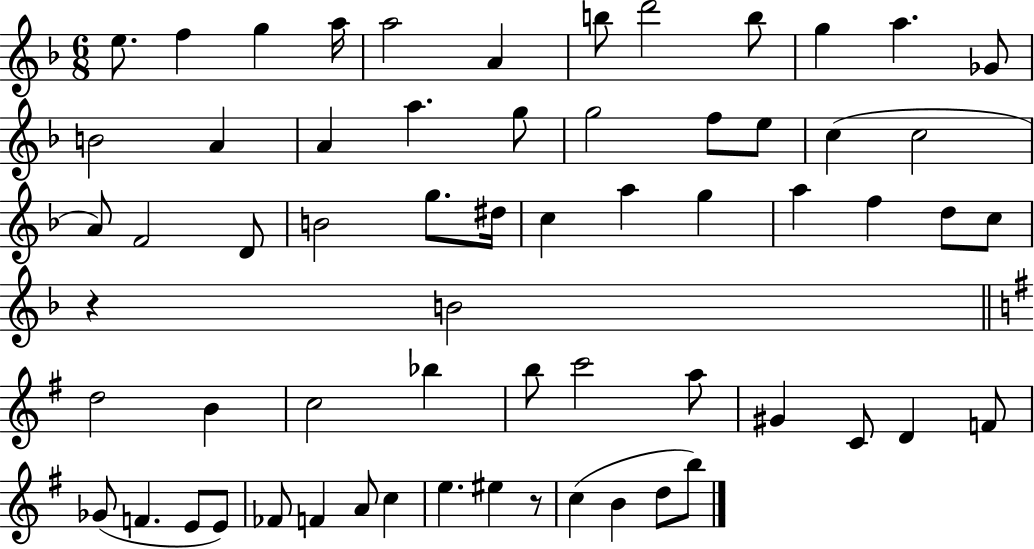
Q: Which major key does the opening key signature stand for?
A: F major